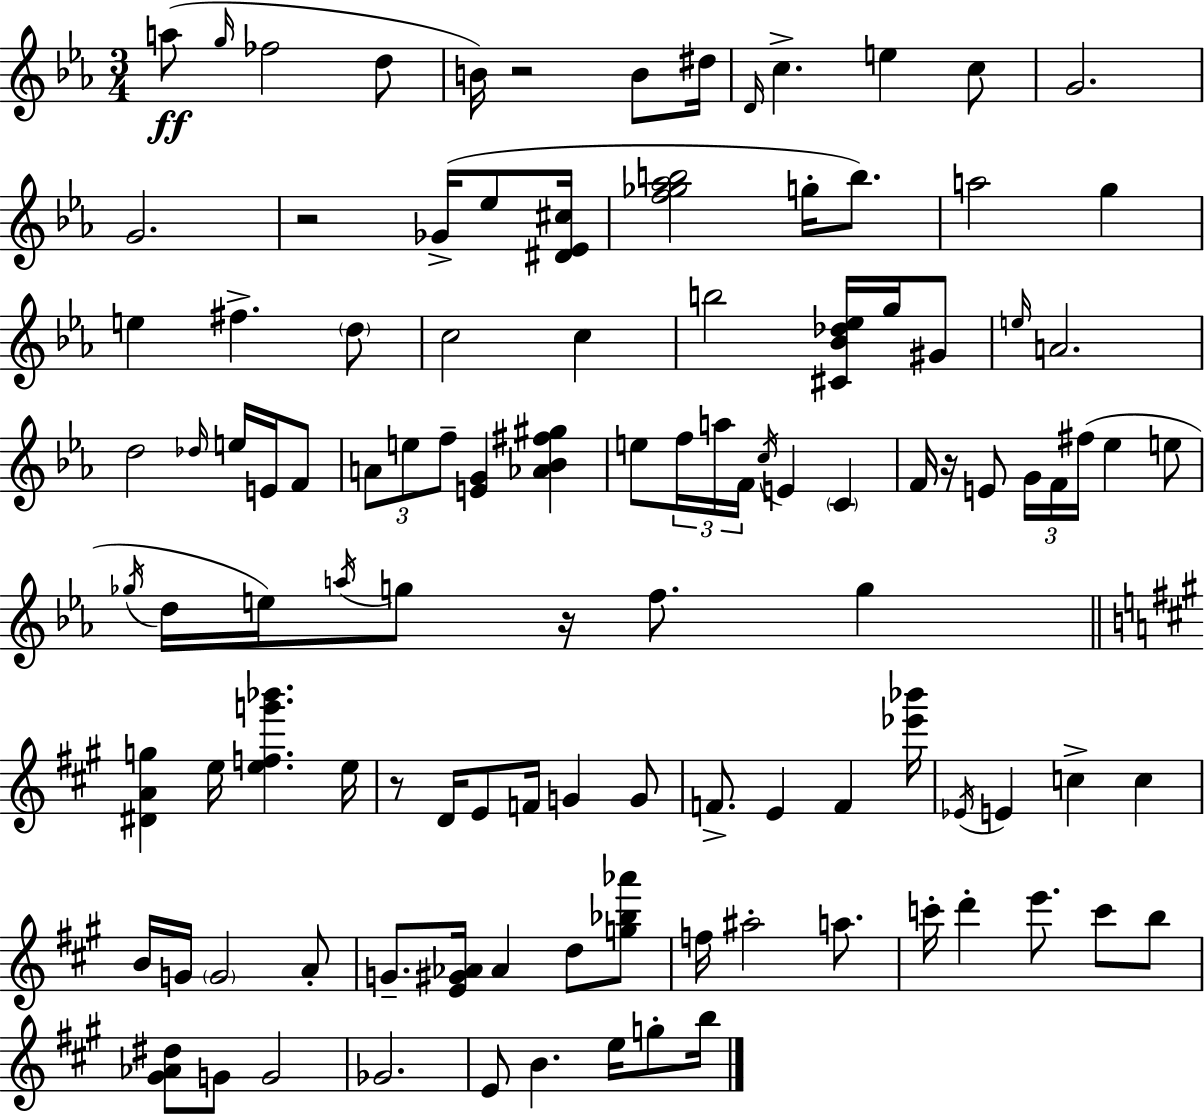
{
  \clef treble
  \numericTimeSignature
  \time 3/4
  \key c \minor
  a''8(\ff \grace { g''16 } fes''2 d''8 | b'16) r2 b'8 dis''16 | \grace { d'16 } c''4.-> e''4 c''8 | g'2. | \break g'2. | r2 ges'16->( ees''8 <dis' ees' cis''>16 | <f'' ges'' aes'' b''>2 g''16-. b''8.) | a''2 g''4 | \break e''4 fis''4.-> \parenthesize d''8 | c''2 c''4 | b''2 <cis' bes' des'' ees''>16 g''16 gis'8 | \grace { e''16 } a'2. | \break d''2 \grace { des''16 } e''16 e'16 f'8 | \tuplet 3/2 { a'8 e''8 f''8-- } <e' g'>4 <aes' bes' fis'' gis''>4 | e''8 \tuplet 3/2 { f''16 a''16 f'16 } \acciaccatura { c''16 } e'4 \parenthesize c'4 | f'16 r16 e'8 \tuplet 3/2 { g'16 f'16 fis''16( } ees''4 e''8 | \break \acciaccatura { ges''16 } d''16 e''16) \acciaccatura { a''16 } g''8 r16 f''8. g''4 | \bar "||" \break \key a \major <dis' a' g''>4 e''16 <e'' f'' g''' bes'''>4. e''16 | r8 d'16 e'8 f'16 g'4 g'8 | f'8.-> e'4 f'4 <ees''' bes'''>16 | \acciaccatura { ees'16 } e'4 c''4-> c''4 | \break b'16 g'16 \parenthesize g'2 a'8-. | g'8.-- <e' gis' aes'>16 aes'4 d''8 <g'' bes'' aes'''>8 | f''16 ais''2-. a''8. | c'''16-. d'''4-. e'''8. c'''8 b''8 | \break <gis' aes' dis''>8 g'8 g'2 | ges'2. | e'8 b'4. e''16 g''8-. b''16 | \bar "|."
}